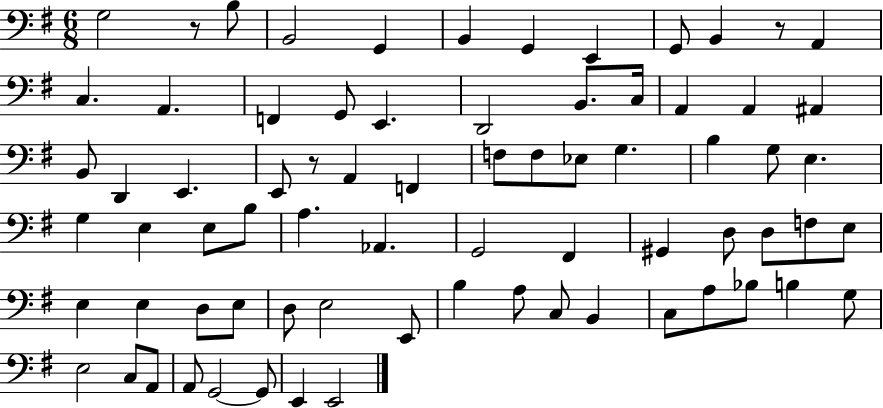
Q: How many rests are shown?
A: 3